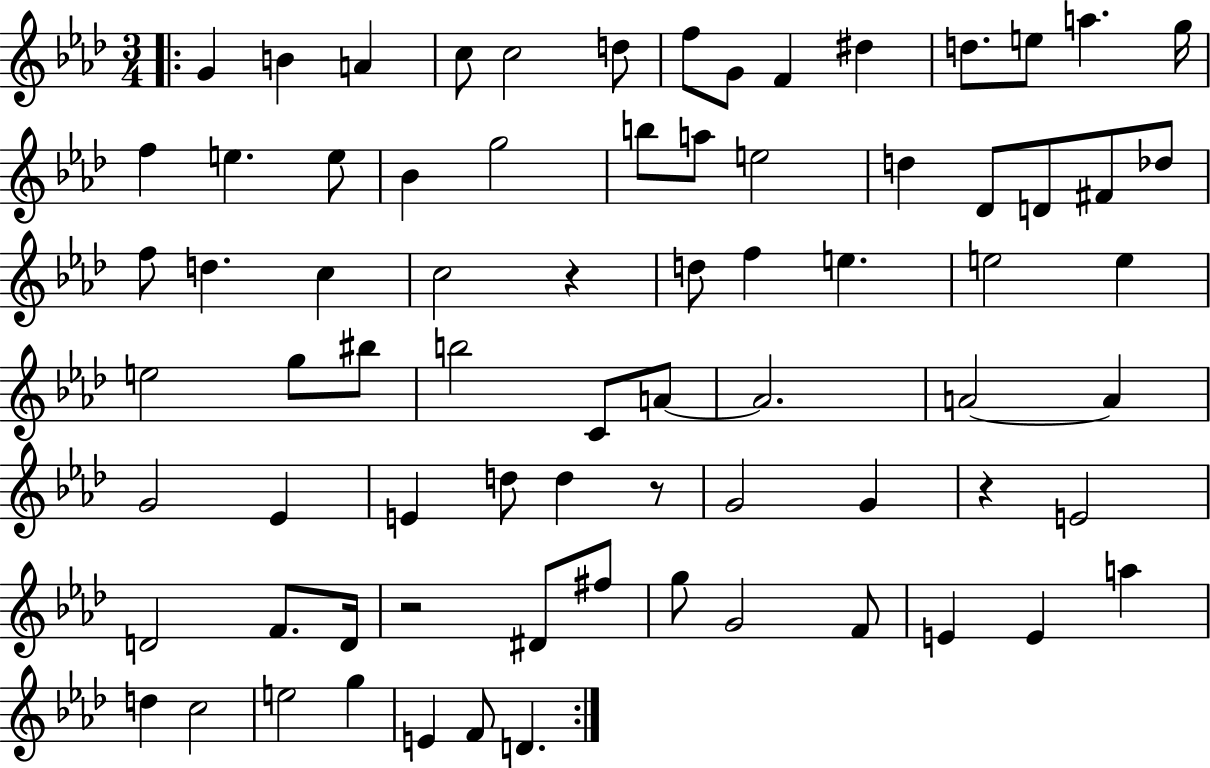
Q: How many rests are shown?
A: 4